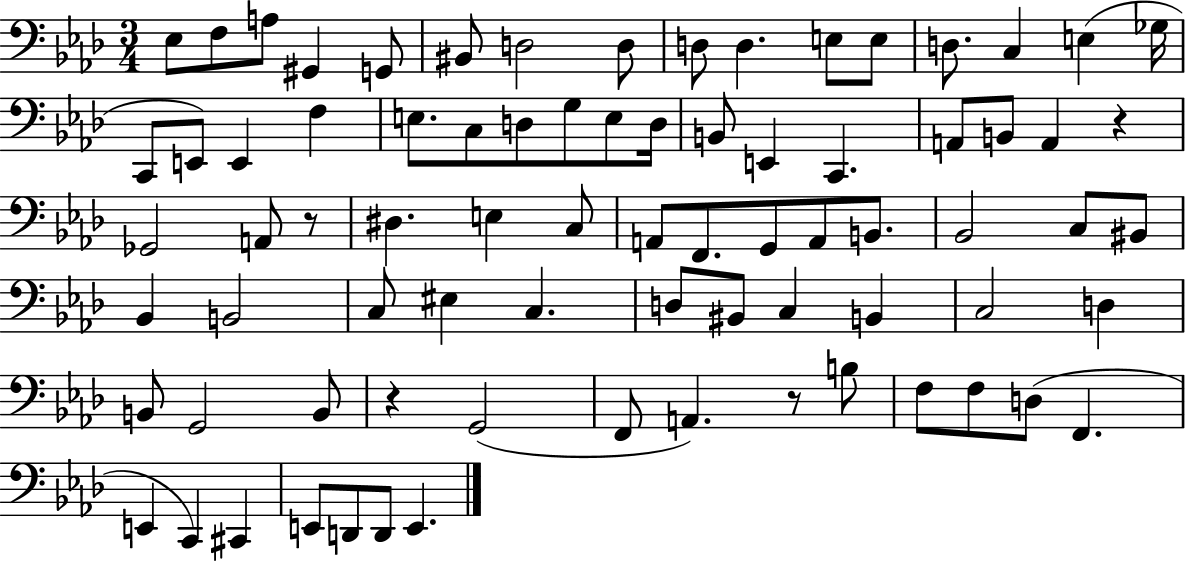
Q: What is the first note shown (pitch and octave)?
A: Eb3